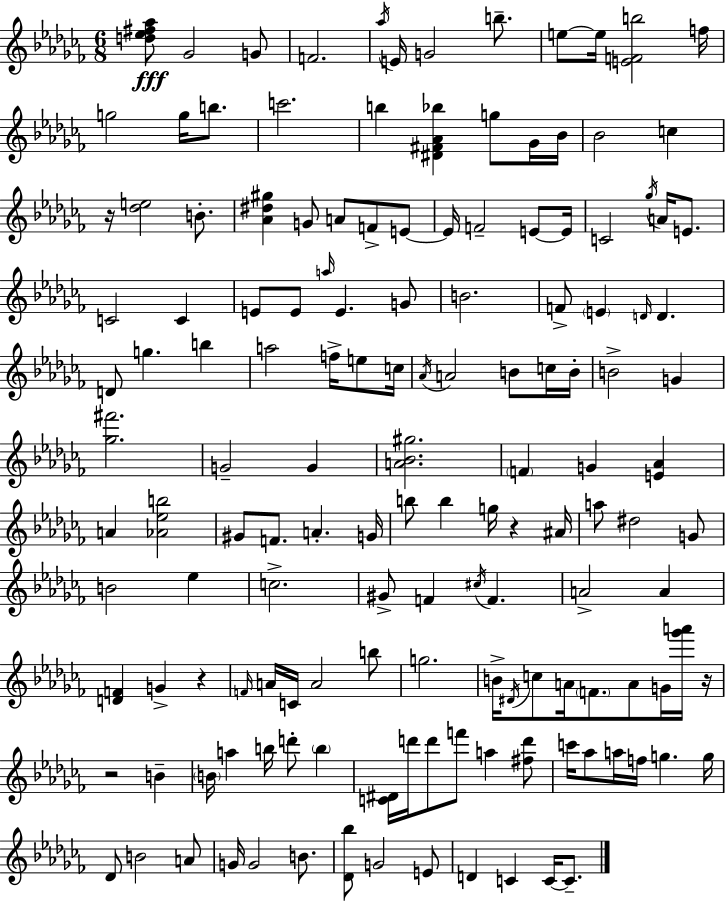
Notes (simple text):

[D5,Eb5,F#5,Ab5]/e Gb4/h G4/e F4/h. {Ab5/s} E4/s G4/h B5/e. E5/e E5/s [E4,F4,B5]/h F5/s G5/h G5/s B5/e. C6/h. B5/q [D#4,F#4,Ab4,Bb5]/q G5/e Gb4/s Bb4/s Bb4/h C5/q R/s [Db5,E5]/h B4/e. [Ab4,D#5,G#5]/q G4/e A4/e F4/e E4/e E4/s F4/h E4/e E4/s C4/h {Gb5/s} A4/s E4/e. C4/h C4/q E4/e E4/e {A5/s} E4/q. G4/e B4/h. F4/e E4/q {D4/s} D4/q. D4/e G5/q. B5/q A5/h F5/s E5/e C5/s {Ab4/s} A4/h B4/e C5/s B4/s B4/h G4/q [Gb5,F#6]/h. G4/h G4/q [A4,Bb4,G#5]/h. F4/q G4/q [E4,Ab4]/q A4/q [Ab4,Eb5,B5]/h G#4/e F4/e. A4/q. G4/s B5/e B5/q G5/s R/q A#4/s A5/e D#5/h G4/e B4/h Eb5/q C5/h. G#4/e F4/q {C#5/s} F4/q. A4/h A4/q [D4,F4]/q G4/q R/q {F4/s} A4/s C4/s A4/h B5/e G5/h. B4/s {D#4/s} C5/e A4/s F4/e. A4/e G4/s [Gb6,A6]/s R/s R/h B4/q B4/s A5/q B5/s D6/e B5/q [C4,D#4]/s D6/s D6/e F6/e A5/q [F#5,D6]/e C6/s Ab5/e A5/s F5/s G5/q. G5/s Db4/e B4/h A4/e G4/s G4/h B4/e. [Db4,Bb5]/e G4/h E4/e D4/q C4/q C4/s C4/e.